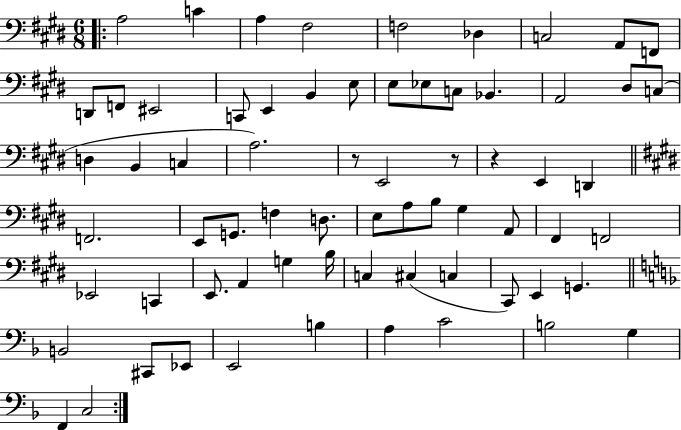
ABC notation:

X:1
T:
M:6/8
L:1/8
K:E clef=bass
|: A,4 =C2 | A,2 F,4 | =F,4 _D,2 | =C,4 A,, =F,, |
=D,, =F,, ^E,,4 | =C,, E,,2 B,,2 E, | E, _E, =C, _B,,3 | A,,4 D, (=C, |
=D,2 B,,2 =C,2 | A,6) | z E,,4 z | z2 E,,2 =D,,2 ||
K:E clef=bass
=F,,6 | E,, =G,,3/2 =F,2 =D,3/2 | E, A, B, G,2 A,, | F,,2 =F,,4 |
_E,,4 =C,,2 | E,,3/2 A,,2 =G,2 B,/2 | =C,2 (^C,2 =C,2 | C,,) E,,2 =G,,3 ||
K:F clef=bass
=B,,4 ^C,, _E,, | E,,4 =B,2 | A,2 C4 | =B,4 G,2 |
F,,2 C,4 :|